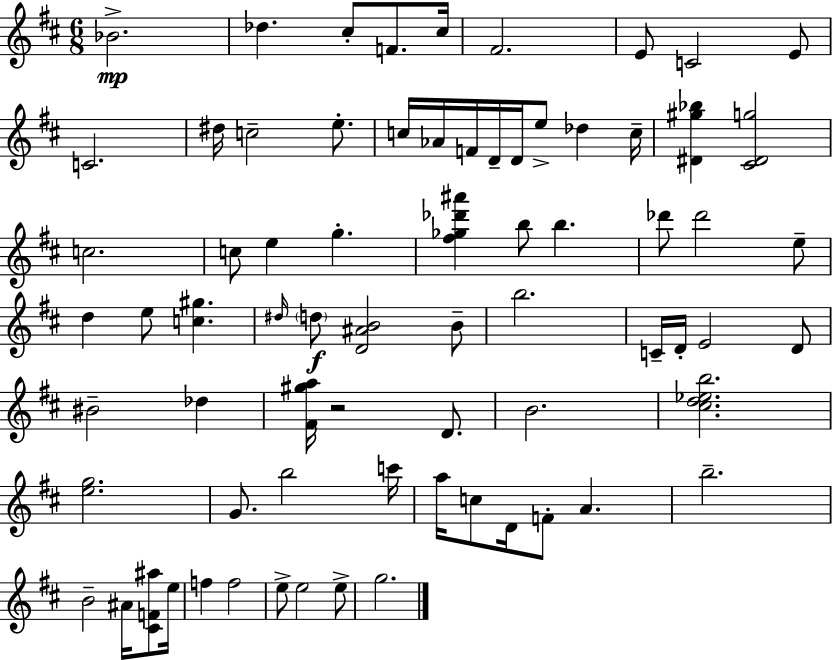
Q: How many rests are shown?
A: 1